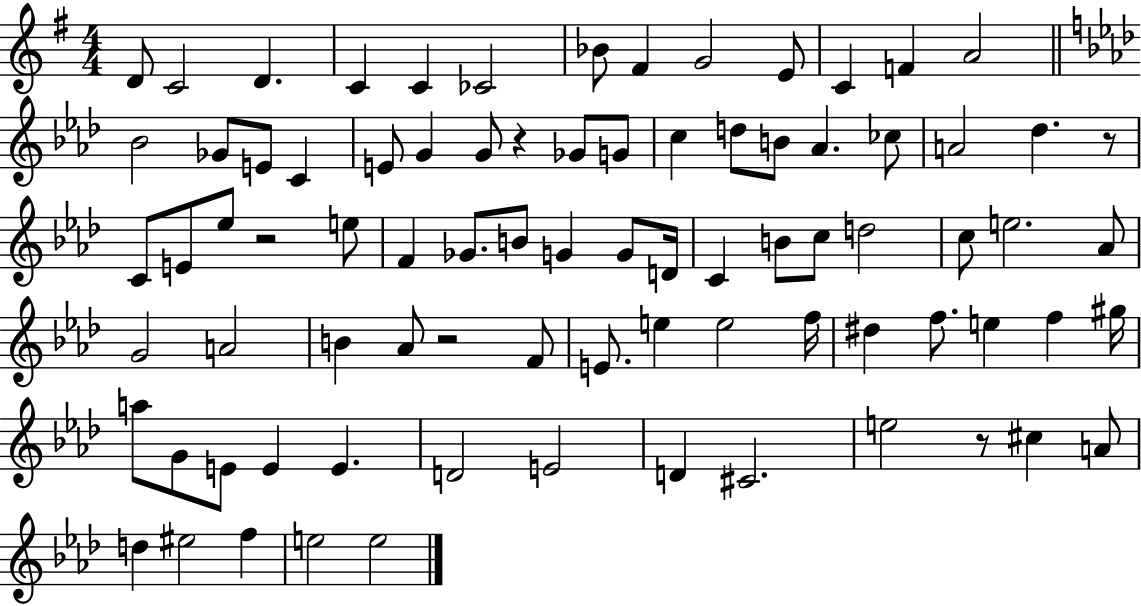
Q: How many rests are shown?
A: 5